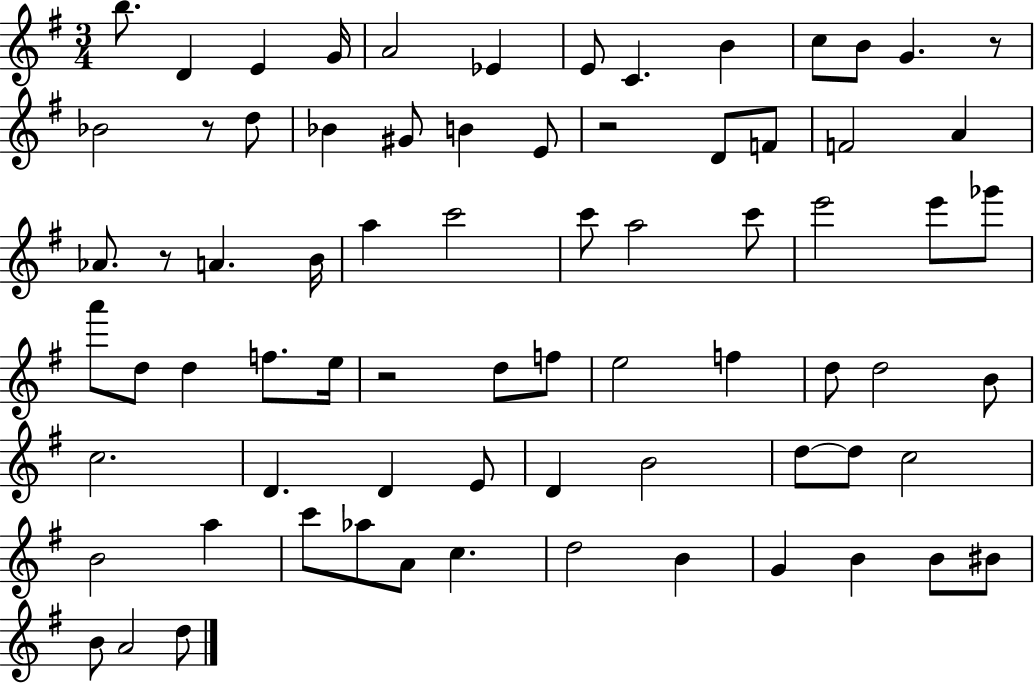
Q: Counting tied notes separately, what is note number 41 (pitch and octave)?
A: E5